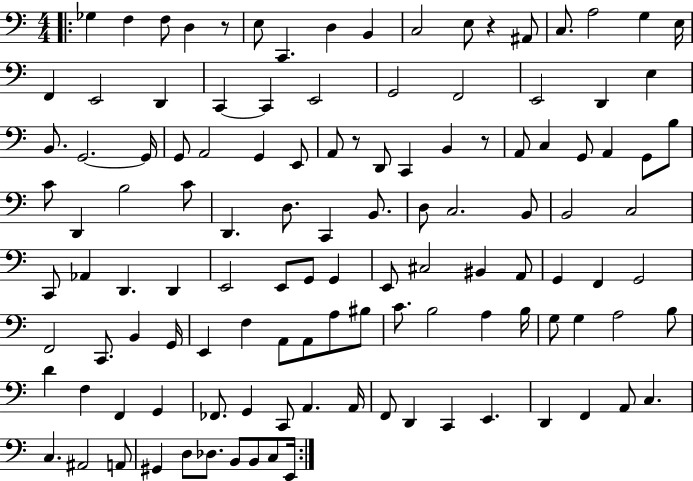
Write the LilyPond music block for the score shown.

{
  \clef bass
  \numericTimeSignature
  \time 4/4
  \key c \major
  \repeat volta 2 { \bar ".|:" ges4 f4 f8 d4 r8 | e8 c,4. d4 b,4 | c2 e8 r4 ais,8 | c8. a2 g4 e16 | \break f,4 e,2 d,4 | c,4~ c,4 e,2 | g,2 f,2 | e,2 d,4 e4 | \break b,8. g,2.~ g,16 | g,8 a,2 g,4 e,8 | a,8 r8 d,8 c,4 b,4 r8 | a,8 c4 g,8 a,4 g,8 b8 | \break c'8 d,4 b2 c'8 | d,4. d8. c,4 b,8. | d8 c2. b,8 | b,2 c2 | \break c,8 aes,4 d,4. d,4 | e,2 e,8 g,8 g,4 | e,8 cis2 bis,4 a,8 | g,4 f,4 g,2 | \break f,2 c,8. b,4 g,16 | e,4 f4 a,8 a,8 a8 bis8 | c'8. b2 a4 b16 | g8 g4 a2 b8 | \break d'4 f4 f,4 g,4 | fes,8. g,4 c,8 a,4. a,16 | f,8 d,4 c,4 e,4. | d,4 f,4 a,8 c4. | \break c4. ais,2 a,8 | gis,4 d8 des8. b,8 b,8 c8 e,16 | }
}